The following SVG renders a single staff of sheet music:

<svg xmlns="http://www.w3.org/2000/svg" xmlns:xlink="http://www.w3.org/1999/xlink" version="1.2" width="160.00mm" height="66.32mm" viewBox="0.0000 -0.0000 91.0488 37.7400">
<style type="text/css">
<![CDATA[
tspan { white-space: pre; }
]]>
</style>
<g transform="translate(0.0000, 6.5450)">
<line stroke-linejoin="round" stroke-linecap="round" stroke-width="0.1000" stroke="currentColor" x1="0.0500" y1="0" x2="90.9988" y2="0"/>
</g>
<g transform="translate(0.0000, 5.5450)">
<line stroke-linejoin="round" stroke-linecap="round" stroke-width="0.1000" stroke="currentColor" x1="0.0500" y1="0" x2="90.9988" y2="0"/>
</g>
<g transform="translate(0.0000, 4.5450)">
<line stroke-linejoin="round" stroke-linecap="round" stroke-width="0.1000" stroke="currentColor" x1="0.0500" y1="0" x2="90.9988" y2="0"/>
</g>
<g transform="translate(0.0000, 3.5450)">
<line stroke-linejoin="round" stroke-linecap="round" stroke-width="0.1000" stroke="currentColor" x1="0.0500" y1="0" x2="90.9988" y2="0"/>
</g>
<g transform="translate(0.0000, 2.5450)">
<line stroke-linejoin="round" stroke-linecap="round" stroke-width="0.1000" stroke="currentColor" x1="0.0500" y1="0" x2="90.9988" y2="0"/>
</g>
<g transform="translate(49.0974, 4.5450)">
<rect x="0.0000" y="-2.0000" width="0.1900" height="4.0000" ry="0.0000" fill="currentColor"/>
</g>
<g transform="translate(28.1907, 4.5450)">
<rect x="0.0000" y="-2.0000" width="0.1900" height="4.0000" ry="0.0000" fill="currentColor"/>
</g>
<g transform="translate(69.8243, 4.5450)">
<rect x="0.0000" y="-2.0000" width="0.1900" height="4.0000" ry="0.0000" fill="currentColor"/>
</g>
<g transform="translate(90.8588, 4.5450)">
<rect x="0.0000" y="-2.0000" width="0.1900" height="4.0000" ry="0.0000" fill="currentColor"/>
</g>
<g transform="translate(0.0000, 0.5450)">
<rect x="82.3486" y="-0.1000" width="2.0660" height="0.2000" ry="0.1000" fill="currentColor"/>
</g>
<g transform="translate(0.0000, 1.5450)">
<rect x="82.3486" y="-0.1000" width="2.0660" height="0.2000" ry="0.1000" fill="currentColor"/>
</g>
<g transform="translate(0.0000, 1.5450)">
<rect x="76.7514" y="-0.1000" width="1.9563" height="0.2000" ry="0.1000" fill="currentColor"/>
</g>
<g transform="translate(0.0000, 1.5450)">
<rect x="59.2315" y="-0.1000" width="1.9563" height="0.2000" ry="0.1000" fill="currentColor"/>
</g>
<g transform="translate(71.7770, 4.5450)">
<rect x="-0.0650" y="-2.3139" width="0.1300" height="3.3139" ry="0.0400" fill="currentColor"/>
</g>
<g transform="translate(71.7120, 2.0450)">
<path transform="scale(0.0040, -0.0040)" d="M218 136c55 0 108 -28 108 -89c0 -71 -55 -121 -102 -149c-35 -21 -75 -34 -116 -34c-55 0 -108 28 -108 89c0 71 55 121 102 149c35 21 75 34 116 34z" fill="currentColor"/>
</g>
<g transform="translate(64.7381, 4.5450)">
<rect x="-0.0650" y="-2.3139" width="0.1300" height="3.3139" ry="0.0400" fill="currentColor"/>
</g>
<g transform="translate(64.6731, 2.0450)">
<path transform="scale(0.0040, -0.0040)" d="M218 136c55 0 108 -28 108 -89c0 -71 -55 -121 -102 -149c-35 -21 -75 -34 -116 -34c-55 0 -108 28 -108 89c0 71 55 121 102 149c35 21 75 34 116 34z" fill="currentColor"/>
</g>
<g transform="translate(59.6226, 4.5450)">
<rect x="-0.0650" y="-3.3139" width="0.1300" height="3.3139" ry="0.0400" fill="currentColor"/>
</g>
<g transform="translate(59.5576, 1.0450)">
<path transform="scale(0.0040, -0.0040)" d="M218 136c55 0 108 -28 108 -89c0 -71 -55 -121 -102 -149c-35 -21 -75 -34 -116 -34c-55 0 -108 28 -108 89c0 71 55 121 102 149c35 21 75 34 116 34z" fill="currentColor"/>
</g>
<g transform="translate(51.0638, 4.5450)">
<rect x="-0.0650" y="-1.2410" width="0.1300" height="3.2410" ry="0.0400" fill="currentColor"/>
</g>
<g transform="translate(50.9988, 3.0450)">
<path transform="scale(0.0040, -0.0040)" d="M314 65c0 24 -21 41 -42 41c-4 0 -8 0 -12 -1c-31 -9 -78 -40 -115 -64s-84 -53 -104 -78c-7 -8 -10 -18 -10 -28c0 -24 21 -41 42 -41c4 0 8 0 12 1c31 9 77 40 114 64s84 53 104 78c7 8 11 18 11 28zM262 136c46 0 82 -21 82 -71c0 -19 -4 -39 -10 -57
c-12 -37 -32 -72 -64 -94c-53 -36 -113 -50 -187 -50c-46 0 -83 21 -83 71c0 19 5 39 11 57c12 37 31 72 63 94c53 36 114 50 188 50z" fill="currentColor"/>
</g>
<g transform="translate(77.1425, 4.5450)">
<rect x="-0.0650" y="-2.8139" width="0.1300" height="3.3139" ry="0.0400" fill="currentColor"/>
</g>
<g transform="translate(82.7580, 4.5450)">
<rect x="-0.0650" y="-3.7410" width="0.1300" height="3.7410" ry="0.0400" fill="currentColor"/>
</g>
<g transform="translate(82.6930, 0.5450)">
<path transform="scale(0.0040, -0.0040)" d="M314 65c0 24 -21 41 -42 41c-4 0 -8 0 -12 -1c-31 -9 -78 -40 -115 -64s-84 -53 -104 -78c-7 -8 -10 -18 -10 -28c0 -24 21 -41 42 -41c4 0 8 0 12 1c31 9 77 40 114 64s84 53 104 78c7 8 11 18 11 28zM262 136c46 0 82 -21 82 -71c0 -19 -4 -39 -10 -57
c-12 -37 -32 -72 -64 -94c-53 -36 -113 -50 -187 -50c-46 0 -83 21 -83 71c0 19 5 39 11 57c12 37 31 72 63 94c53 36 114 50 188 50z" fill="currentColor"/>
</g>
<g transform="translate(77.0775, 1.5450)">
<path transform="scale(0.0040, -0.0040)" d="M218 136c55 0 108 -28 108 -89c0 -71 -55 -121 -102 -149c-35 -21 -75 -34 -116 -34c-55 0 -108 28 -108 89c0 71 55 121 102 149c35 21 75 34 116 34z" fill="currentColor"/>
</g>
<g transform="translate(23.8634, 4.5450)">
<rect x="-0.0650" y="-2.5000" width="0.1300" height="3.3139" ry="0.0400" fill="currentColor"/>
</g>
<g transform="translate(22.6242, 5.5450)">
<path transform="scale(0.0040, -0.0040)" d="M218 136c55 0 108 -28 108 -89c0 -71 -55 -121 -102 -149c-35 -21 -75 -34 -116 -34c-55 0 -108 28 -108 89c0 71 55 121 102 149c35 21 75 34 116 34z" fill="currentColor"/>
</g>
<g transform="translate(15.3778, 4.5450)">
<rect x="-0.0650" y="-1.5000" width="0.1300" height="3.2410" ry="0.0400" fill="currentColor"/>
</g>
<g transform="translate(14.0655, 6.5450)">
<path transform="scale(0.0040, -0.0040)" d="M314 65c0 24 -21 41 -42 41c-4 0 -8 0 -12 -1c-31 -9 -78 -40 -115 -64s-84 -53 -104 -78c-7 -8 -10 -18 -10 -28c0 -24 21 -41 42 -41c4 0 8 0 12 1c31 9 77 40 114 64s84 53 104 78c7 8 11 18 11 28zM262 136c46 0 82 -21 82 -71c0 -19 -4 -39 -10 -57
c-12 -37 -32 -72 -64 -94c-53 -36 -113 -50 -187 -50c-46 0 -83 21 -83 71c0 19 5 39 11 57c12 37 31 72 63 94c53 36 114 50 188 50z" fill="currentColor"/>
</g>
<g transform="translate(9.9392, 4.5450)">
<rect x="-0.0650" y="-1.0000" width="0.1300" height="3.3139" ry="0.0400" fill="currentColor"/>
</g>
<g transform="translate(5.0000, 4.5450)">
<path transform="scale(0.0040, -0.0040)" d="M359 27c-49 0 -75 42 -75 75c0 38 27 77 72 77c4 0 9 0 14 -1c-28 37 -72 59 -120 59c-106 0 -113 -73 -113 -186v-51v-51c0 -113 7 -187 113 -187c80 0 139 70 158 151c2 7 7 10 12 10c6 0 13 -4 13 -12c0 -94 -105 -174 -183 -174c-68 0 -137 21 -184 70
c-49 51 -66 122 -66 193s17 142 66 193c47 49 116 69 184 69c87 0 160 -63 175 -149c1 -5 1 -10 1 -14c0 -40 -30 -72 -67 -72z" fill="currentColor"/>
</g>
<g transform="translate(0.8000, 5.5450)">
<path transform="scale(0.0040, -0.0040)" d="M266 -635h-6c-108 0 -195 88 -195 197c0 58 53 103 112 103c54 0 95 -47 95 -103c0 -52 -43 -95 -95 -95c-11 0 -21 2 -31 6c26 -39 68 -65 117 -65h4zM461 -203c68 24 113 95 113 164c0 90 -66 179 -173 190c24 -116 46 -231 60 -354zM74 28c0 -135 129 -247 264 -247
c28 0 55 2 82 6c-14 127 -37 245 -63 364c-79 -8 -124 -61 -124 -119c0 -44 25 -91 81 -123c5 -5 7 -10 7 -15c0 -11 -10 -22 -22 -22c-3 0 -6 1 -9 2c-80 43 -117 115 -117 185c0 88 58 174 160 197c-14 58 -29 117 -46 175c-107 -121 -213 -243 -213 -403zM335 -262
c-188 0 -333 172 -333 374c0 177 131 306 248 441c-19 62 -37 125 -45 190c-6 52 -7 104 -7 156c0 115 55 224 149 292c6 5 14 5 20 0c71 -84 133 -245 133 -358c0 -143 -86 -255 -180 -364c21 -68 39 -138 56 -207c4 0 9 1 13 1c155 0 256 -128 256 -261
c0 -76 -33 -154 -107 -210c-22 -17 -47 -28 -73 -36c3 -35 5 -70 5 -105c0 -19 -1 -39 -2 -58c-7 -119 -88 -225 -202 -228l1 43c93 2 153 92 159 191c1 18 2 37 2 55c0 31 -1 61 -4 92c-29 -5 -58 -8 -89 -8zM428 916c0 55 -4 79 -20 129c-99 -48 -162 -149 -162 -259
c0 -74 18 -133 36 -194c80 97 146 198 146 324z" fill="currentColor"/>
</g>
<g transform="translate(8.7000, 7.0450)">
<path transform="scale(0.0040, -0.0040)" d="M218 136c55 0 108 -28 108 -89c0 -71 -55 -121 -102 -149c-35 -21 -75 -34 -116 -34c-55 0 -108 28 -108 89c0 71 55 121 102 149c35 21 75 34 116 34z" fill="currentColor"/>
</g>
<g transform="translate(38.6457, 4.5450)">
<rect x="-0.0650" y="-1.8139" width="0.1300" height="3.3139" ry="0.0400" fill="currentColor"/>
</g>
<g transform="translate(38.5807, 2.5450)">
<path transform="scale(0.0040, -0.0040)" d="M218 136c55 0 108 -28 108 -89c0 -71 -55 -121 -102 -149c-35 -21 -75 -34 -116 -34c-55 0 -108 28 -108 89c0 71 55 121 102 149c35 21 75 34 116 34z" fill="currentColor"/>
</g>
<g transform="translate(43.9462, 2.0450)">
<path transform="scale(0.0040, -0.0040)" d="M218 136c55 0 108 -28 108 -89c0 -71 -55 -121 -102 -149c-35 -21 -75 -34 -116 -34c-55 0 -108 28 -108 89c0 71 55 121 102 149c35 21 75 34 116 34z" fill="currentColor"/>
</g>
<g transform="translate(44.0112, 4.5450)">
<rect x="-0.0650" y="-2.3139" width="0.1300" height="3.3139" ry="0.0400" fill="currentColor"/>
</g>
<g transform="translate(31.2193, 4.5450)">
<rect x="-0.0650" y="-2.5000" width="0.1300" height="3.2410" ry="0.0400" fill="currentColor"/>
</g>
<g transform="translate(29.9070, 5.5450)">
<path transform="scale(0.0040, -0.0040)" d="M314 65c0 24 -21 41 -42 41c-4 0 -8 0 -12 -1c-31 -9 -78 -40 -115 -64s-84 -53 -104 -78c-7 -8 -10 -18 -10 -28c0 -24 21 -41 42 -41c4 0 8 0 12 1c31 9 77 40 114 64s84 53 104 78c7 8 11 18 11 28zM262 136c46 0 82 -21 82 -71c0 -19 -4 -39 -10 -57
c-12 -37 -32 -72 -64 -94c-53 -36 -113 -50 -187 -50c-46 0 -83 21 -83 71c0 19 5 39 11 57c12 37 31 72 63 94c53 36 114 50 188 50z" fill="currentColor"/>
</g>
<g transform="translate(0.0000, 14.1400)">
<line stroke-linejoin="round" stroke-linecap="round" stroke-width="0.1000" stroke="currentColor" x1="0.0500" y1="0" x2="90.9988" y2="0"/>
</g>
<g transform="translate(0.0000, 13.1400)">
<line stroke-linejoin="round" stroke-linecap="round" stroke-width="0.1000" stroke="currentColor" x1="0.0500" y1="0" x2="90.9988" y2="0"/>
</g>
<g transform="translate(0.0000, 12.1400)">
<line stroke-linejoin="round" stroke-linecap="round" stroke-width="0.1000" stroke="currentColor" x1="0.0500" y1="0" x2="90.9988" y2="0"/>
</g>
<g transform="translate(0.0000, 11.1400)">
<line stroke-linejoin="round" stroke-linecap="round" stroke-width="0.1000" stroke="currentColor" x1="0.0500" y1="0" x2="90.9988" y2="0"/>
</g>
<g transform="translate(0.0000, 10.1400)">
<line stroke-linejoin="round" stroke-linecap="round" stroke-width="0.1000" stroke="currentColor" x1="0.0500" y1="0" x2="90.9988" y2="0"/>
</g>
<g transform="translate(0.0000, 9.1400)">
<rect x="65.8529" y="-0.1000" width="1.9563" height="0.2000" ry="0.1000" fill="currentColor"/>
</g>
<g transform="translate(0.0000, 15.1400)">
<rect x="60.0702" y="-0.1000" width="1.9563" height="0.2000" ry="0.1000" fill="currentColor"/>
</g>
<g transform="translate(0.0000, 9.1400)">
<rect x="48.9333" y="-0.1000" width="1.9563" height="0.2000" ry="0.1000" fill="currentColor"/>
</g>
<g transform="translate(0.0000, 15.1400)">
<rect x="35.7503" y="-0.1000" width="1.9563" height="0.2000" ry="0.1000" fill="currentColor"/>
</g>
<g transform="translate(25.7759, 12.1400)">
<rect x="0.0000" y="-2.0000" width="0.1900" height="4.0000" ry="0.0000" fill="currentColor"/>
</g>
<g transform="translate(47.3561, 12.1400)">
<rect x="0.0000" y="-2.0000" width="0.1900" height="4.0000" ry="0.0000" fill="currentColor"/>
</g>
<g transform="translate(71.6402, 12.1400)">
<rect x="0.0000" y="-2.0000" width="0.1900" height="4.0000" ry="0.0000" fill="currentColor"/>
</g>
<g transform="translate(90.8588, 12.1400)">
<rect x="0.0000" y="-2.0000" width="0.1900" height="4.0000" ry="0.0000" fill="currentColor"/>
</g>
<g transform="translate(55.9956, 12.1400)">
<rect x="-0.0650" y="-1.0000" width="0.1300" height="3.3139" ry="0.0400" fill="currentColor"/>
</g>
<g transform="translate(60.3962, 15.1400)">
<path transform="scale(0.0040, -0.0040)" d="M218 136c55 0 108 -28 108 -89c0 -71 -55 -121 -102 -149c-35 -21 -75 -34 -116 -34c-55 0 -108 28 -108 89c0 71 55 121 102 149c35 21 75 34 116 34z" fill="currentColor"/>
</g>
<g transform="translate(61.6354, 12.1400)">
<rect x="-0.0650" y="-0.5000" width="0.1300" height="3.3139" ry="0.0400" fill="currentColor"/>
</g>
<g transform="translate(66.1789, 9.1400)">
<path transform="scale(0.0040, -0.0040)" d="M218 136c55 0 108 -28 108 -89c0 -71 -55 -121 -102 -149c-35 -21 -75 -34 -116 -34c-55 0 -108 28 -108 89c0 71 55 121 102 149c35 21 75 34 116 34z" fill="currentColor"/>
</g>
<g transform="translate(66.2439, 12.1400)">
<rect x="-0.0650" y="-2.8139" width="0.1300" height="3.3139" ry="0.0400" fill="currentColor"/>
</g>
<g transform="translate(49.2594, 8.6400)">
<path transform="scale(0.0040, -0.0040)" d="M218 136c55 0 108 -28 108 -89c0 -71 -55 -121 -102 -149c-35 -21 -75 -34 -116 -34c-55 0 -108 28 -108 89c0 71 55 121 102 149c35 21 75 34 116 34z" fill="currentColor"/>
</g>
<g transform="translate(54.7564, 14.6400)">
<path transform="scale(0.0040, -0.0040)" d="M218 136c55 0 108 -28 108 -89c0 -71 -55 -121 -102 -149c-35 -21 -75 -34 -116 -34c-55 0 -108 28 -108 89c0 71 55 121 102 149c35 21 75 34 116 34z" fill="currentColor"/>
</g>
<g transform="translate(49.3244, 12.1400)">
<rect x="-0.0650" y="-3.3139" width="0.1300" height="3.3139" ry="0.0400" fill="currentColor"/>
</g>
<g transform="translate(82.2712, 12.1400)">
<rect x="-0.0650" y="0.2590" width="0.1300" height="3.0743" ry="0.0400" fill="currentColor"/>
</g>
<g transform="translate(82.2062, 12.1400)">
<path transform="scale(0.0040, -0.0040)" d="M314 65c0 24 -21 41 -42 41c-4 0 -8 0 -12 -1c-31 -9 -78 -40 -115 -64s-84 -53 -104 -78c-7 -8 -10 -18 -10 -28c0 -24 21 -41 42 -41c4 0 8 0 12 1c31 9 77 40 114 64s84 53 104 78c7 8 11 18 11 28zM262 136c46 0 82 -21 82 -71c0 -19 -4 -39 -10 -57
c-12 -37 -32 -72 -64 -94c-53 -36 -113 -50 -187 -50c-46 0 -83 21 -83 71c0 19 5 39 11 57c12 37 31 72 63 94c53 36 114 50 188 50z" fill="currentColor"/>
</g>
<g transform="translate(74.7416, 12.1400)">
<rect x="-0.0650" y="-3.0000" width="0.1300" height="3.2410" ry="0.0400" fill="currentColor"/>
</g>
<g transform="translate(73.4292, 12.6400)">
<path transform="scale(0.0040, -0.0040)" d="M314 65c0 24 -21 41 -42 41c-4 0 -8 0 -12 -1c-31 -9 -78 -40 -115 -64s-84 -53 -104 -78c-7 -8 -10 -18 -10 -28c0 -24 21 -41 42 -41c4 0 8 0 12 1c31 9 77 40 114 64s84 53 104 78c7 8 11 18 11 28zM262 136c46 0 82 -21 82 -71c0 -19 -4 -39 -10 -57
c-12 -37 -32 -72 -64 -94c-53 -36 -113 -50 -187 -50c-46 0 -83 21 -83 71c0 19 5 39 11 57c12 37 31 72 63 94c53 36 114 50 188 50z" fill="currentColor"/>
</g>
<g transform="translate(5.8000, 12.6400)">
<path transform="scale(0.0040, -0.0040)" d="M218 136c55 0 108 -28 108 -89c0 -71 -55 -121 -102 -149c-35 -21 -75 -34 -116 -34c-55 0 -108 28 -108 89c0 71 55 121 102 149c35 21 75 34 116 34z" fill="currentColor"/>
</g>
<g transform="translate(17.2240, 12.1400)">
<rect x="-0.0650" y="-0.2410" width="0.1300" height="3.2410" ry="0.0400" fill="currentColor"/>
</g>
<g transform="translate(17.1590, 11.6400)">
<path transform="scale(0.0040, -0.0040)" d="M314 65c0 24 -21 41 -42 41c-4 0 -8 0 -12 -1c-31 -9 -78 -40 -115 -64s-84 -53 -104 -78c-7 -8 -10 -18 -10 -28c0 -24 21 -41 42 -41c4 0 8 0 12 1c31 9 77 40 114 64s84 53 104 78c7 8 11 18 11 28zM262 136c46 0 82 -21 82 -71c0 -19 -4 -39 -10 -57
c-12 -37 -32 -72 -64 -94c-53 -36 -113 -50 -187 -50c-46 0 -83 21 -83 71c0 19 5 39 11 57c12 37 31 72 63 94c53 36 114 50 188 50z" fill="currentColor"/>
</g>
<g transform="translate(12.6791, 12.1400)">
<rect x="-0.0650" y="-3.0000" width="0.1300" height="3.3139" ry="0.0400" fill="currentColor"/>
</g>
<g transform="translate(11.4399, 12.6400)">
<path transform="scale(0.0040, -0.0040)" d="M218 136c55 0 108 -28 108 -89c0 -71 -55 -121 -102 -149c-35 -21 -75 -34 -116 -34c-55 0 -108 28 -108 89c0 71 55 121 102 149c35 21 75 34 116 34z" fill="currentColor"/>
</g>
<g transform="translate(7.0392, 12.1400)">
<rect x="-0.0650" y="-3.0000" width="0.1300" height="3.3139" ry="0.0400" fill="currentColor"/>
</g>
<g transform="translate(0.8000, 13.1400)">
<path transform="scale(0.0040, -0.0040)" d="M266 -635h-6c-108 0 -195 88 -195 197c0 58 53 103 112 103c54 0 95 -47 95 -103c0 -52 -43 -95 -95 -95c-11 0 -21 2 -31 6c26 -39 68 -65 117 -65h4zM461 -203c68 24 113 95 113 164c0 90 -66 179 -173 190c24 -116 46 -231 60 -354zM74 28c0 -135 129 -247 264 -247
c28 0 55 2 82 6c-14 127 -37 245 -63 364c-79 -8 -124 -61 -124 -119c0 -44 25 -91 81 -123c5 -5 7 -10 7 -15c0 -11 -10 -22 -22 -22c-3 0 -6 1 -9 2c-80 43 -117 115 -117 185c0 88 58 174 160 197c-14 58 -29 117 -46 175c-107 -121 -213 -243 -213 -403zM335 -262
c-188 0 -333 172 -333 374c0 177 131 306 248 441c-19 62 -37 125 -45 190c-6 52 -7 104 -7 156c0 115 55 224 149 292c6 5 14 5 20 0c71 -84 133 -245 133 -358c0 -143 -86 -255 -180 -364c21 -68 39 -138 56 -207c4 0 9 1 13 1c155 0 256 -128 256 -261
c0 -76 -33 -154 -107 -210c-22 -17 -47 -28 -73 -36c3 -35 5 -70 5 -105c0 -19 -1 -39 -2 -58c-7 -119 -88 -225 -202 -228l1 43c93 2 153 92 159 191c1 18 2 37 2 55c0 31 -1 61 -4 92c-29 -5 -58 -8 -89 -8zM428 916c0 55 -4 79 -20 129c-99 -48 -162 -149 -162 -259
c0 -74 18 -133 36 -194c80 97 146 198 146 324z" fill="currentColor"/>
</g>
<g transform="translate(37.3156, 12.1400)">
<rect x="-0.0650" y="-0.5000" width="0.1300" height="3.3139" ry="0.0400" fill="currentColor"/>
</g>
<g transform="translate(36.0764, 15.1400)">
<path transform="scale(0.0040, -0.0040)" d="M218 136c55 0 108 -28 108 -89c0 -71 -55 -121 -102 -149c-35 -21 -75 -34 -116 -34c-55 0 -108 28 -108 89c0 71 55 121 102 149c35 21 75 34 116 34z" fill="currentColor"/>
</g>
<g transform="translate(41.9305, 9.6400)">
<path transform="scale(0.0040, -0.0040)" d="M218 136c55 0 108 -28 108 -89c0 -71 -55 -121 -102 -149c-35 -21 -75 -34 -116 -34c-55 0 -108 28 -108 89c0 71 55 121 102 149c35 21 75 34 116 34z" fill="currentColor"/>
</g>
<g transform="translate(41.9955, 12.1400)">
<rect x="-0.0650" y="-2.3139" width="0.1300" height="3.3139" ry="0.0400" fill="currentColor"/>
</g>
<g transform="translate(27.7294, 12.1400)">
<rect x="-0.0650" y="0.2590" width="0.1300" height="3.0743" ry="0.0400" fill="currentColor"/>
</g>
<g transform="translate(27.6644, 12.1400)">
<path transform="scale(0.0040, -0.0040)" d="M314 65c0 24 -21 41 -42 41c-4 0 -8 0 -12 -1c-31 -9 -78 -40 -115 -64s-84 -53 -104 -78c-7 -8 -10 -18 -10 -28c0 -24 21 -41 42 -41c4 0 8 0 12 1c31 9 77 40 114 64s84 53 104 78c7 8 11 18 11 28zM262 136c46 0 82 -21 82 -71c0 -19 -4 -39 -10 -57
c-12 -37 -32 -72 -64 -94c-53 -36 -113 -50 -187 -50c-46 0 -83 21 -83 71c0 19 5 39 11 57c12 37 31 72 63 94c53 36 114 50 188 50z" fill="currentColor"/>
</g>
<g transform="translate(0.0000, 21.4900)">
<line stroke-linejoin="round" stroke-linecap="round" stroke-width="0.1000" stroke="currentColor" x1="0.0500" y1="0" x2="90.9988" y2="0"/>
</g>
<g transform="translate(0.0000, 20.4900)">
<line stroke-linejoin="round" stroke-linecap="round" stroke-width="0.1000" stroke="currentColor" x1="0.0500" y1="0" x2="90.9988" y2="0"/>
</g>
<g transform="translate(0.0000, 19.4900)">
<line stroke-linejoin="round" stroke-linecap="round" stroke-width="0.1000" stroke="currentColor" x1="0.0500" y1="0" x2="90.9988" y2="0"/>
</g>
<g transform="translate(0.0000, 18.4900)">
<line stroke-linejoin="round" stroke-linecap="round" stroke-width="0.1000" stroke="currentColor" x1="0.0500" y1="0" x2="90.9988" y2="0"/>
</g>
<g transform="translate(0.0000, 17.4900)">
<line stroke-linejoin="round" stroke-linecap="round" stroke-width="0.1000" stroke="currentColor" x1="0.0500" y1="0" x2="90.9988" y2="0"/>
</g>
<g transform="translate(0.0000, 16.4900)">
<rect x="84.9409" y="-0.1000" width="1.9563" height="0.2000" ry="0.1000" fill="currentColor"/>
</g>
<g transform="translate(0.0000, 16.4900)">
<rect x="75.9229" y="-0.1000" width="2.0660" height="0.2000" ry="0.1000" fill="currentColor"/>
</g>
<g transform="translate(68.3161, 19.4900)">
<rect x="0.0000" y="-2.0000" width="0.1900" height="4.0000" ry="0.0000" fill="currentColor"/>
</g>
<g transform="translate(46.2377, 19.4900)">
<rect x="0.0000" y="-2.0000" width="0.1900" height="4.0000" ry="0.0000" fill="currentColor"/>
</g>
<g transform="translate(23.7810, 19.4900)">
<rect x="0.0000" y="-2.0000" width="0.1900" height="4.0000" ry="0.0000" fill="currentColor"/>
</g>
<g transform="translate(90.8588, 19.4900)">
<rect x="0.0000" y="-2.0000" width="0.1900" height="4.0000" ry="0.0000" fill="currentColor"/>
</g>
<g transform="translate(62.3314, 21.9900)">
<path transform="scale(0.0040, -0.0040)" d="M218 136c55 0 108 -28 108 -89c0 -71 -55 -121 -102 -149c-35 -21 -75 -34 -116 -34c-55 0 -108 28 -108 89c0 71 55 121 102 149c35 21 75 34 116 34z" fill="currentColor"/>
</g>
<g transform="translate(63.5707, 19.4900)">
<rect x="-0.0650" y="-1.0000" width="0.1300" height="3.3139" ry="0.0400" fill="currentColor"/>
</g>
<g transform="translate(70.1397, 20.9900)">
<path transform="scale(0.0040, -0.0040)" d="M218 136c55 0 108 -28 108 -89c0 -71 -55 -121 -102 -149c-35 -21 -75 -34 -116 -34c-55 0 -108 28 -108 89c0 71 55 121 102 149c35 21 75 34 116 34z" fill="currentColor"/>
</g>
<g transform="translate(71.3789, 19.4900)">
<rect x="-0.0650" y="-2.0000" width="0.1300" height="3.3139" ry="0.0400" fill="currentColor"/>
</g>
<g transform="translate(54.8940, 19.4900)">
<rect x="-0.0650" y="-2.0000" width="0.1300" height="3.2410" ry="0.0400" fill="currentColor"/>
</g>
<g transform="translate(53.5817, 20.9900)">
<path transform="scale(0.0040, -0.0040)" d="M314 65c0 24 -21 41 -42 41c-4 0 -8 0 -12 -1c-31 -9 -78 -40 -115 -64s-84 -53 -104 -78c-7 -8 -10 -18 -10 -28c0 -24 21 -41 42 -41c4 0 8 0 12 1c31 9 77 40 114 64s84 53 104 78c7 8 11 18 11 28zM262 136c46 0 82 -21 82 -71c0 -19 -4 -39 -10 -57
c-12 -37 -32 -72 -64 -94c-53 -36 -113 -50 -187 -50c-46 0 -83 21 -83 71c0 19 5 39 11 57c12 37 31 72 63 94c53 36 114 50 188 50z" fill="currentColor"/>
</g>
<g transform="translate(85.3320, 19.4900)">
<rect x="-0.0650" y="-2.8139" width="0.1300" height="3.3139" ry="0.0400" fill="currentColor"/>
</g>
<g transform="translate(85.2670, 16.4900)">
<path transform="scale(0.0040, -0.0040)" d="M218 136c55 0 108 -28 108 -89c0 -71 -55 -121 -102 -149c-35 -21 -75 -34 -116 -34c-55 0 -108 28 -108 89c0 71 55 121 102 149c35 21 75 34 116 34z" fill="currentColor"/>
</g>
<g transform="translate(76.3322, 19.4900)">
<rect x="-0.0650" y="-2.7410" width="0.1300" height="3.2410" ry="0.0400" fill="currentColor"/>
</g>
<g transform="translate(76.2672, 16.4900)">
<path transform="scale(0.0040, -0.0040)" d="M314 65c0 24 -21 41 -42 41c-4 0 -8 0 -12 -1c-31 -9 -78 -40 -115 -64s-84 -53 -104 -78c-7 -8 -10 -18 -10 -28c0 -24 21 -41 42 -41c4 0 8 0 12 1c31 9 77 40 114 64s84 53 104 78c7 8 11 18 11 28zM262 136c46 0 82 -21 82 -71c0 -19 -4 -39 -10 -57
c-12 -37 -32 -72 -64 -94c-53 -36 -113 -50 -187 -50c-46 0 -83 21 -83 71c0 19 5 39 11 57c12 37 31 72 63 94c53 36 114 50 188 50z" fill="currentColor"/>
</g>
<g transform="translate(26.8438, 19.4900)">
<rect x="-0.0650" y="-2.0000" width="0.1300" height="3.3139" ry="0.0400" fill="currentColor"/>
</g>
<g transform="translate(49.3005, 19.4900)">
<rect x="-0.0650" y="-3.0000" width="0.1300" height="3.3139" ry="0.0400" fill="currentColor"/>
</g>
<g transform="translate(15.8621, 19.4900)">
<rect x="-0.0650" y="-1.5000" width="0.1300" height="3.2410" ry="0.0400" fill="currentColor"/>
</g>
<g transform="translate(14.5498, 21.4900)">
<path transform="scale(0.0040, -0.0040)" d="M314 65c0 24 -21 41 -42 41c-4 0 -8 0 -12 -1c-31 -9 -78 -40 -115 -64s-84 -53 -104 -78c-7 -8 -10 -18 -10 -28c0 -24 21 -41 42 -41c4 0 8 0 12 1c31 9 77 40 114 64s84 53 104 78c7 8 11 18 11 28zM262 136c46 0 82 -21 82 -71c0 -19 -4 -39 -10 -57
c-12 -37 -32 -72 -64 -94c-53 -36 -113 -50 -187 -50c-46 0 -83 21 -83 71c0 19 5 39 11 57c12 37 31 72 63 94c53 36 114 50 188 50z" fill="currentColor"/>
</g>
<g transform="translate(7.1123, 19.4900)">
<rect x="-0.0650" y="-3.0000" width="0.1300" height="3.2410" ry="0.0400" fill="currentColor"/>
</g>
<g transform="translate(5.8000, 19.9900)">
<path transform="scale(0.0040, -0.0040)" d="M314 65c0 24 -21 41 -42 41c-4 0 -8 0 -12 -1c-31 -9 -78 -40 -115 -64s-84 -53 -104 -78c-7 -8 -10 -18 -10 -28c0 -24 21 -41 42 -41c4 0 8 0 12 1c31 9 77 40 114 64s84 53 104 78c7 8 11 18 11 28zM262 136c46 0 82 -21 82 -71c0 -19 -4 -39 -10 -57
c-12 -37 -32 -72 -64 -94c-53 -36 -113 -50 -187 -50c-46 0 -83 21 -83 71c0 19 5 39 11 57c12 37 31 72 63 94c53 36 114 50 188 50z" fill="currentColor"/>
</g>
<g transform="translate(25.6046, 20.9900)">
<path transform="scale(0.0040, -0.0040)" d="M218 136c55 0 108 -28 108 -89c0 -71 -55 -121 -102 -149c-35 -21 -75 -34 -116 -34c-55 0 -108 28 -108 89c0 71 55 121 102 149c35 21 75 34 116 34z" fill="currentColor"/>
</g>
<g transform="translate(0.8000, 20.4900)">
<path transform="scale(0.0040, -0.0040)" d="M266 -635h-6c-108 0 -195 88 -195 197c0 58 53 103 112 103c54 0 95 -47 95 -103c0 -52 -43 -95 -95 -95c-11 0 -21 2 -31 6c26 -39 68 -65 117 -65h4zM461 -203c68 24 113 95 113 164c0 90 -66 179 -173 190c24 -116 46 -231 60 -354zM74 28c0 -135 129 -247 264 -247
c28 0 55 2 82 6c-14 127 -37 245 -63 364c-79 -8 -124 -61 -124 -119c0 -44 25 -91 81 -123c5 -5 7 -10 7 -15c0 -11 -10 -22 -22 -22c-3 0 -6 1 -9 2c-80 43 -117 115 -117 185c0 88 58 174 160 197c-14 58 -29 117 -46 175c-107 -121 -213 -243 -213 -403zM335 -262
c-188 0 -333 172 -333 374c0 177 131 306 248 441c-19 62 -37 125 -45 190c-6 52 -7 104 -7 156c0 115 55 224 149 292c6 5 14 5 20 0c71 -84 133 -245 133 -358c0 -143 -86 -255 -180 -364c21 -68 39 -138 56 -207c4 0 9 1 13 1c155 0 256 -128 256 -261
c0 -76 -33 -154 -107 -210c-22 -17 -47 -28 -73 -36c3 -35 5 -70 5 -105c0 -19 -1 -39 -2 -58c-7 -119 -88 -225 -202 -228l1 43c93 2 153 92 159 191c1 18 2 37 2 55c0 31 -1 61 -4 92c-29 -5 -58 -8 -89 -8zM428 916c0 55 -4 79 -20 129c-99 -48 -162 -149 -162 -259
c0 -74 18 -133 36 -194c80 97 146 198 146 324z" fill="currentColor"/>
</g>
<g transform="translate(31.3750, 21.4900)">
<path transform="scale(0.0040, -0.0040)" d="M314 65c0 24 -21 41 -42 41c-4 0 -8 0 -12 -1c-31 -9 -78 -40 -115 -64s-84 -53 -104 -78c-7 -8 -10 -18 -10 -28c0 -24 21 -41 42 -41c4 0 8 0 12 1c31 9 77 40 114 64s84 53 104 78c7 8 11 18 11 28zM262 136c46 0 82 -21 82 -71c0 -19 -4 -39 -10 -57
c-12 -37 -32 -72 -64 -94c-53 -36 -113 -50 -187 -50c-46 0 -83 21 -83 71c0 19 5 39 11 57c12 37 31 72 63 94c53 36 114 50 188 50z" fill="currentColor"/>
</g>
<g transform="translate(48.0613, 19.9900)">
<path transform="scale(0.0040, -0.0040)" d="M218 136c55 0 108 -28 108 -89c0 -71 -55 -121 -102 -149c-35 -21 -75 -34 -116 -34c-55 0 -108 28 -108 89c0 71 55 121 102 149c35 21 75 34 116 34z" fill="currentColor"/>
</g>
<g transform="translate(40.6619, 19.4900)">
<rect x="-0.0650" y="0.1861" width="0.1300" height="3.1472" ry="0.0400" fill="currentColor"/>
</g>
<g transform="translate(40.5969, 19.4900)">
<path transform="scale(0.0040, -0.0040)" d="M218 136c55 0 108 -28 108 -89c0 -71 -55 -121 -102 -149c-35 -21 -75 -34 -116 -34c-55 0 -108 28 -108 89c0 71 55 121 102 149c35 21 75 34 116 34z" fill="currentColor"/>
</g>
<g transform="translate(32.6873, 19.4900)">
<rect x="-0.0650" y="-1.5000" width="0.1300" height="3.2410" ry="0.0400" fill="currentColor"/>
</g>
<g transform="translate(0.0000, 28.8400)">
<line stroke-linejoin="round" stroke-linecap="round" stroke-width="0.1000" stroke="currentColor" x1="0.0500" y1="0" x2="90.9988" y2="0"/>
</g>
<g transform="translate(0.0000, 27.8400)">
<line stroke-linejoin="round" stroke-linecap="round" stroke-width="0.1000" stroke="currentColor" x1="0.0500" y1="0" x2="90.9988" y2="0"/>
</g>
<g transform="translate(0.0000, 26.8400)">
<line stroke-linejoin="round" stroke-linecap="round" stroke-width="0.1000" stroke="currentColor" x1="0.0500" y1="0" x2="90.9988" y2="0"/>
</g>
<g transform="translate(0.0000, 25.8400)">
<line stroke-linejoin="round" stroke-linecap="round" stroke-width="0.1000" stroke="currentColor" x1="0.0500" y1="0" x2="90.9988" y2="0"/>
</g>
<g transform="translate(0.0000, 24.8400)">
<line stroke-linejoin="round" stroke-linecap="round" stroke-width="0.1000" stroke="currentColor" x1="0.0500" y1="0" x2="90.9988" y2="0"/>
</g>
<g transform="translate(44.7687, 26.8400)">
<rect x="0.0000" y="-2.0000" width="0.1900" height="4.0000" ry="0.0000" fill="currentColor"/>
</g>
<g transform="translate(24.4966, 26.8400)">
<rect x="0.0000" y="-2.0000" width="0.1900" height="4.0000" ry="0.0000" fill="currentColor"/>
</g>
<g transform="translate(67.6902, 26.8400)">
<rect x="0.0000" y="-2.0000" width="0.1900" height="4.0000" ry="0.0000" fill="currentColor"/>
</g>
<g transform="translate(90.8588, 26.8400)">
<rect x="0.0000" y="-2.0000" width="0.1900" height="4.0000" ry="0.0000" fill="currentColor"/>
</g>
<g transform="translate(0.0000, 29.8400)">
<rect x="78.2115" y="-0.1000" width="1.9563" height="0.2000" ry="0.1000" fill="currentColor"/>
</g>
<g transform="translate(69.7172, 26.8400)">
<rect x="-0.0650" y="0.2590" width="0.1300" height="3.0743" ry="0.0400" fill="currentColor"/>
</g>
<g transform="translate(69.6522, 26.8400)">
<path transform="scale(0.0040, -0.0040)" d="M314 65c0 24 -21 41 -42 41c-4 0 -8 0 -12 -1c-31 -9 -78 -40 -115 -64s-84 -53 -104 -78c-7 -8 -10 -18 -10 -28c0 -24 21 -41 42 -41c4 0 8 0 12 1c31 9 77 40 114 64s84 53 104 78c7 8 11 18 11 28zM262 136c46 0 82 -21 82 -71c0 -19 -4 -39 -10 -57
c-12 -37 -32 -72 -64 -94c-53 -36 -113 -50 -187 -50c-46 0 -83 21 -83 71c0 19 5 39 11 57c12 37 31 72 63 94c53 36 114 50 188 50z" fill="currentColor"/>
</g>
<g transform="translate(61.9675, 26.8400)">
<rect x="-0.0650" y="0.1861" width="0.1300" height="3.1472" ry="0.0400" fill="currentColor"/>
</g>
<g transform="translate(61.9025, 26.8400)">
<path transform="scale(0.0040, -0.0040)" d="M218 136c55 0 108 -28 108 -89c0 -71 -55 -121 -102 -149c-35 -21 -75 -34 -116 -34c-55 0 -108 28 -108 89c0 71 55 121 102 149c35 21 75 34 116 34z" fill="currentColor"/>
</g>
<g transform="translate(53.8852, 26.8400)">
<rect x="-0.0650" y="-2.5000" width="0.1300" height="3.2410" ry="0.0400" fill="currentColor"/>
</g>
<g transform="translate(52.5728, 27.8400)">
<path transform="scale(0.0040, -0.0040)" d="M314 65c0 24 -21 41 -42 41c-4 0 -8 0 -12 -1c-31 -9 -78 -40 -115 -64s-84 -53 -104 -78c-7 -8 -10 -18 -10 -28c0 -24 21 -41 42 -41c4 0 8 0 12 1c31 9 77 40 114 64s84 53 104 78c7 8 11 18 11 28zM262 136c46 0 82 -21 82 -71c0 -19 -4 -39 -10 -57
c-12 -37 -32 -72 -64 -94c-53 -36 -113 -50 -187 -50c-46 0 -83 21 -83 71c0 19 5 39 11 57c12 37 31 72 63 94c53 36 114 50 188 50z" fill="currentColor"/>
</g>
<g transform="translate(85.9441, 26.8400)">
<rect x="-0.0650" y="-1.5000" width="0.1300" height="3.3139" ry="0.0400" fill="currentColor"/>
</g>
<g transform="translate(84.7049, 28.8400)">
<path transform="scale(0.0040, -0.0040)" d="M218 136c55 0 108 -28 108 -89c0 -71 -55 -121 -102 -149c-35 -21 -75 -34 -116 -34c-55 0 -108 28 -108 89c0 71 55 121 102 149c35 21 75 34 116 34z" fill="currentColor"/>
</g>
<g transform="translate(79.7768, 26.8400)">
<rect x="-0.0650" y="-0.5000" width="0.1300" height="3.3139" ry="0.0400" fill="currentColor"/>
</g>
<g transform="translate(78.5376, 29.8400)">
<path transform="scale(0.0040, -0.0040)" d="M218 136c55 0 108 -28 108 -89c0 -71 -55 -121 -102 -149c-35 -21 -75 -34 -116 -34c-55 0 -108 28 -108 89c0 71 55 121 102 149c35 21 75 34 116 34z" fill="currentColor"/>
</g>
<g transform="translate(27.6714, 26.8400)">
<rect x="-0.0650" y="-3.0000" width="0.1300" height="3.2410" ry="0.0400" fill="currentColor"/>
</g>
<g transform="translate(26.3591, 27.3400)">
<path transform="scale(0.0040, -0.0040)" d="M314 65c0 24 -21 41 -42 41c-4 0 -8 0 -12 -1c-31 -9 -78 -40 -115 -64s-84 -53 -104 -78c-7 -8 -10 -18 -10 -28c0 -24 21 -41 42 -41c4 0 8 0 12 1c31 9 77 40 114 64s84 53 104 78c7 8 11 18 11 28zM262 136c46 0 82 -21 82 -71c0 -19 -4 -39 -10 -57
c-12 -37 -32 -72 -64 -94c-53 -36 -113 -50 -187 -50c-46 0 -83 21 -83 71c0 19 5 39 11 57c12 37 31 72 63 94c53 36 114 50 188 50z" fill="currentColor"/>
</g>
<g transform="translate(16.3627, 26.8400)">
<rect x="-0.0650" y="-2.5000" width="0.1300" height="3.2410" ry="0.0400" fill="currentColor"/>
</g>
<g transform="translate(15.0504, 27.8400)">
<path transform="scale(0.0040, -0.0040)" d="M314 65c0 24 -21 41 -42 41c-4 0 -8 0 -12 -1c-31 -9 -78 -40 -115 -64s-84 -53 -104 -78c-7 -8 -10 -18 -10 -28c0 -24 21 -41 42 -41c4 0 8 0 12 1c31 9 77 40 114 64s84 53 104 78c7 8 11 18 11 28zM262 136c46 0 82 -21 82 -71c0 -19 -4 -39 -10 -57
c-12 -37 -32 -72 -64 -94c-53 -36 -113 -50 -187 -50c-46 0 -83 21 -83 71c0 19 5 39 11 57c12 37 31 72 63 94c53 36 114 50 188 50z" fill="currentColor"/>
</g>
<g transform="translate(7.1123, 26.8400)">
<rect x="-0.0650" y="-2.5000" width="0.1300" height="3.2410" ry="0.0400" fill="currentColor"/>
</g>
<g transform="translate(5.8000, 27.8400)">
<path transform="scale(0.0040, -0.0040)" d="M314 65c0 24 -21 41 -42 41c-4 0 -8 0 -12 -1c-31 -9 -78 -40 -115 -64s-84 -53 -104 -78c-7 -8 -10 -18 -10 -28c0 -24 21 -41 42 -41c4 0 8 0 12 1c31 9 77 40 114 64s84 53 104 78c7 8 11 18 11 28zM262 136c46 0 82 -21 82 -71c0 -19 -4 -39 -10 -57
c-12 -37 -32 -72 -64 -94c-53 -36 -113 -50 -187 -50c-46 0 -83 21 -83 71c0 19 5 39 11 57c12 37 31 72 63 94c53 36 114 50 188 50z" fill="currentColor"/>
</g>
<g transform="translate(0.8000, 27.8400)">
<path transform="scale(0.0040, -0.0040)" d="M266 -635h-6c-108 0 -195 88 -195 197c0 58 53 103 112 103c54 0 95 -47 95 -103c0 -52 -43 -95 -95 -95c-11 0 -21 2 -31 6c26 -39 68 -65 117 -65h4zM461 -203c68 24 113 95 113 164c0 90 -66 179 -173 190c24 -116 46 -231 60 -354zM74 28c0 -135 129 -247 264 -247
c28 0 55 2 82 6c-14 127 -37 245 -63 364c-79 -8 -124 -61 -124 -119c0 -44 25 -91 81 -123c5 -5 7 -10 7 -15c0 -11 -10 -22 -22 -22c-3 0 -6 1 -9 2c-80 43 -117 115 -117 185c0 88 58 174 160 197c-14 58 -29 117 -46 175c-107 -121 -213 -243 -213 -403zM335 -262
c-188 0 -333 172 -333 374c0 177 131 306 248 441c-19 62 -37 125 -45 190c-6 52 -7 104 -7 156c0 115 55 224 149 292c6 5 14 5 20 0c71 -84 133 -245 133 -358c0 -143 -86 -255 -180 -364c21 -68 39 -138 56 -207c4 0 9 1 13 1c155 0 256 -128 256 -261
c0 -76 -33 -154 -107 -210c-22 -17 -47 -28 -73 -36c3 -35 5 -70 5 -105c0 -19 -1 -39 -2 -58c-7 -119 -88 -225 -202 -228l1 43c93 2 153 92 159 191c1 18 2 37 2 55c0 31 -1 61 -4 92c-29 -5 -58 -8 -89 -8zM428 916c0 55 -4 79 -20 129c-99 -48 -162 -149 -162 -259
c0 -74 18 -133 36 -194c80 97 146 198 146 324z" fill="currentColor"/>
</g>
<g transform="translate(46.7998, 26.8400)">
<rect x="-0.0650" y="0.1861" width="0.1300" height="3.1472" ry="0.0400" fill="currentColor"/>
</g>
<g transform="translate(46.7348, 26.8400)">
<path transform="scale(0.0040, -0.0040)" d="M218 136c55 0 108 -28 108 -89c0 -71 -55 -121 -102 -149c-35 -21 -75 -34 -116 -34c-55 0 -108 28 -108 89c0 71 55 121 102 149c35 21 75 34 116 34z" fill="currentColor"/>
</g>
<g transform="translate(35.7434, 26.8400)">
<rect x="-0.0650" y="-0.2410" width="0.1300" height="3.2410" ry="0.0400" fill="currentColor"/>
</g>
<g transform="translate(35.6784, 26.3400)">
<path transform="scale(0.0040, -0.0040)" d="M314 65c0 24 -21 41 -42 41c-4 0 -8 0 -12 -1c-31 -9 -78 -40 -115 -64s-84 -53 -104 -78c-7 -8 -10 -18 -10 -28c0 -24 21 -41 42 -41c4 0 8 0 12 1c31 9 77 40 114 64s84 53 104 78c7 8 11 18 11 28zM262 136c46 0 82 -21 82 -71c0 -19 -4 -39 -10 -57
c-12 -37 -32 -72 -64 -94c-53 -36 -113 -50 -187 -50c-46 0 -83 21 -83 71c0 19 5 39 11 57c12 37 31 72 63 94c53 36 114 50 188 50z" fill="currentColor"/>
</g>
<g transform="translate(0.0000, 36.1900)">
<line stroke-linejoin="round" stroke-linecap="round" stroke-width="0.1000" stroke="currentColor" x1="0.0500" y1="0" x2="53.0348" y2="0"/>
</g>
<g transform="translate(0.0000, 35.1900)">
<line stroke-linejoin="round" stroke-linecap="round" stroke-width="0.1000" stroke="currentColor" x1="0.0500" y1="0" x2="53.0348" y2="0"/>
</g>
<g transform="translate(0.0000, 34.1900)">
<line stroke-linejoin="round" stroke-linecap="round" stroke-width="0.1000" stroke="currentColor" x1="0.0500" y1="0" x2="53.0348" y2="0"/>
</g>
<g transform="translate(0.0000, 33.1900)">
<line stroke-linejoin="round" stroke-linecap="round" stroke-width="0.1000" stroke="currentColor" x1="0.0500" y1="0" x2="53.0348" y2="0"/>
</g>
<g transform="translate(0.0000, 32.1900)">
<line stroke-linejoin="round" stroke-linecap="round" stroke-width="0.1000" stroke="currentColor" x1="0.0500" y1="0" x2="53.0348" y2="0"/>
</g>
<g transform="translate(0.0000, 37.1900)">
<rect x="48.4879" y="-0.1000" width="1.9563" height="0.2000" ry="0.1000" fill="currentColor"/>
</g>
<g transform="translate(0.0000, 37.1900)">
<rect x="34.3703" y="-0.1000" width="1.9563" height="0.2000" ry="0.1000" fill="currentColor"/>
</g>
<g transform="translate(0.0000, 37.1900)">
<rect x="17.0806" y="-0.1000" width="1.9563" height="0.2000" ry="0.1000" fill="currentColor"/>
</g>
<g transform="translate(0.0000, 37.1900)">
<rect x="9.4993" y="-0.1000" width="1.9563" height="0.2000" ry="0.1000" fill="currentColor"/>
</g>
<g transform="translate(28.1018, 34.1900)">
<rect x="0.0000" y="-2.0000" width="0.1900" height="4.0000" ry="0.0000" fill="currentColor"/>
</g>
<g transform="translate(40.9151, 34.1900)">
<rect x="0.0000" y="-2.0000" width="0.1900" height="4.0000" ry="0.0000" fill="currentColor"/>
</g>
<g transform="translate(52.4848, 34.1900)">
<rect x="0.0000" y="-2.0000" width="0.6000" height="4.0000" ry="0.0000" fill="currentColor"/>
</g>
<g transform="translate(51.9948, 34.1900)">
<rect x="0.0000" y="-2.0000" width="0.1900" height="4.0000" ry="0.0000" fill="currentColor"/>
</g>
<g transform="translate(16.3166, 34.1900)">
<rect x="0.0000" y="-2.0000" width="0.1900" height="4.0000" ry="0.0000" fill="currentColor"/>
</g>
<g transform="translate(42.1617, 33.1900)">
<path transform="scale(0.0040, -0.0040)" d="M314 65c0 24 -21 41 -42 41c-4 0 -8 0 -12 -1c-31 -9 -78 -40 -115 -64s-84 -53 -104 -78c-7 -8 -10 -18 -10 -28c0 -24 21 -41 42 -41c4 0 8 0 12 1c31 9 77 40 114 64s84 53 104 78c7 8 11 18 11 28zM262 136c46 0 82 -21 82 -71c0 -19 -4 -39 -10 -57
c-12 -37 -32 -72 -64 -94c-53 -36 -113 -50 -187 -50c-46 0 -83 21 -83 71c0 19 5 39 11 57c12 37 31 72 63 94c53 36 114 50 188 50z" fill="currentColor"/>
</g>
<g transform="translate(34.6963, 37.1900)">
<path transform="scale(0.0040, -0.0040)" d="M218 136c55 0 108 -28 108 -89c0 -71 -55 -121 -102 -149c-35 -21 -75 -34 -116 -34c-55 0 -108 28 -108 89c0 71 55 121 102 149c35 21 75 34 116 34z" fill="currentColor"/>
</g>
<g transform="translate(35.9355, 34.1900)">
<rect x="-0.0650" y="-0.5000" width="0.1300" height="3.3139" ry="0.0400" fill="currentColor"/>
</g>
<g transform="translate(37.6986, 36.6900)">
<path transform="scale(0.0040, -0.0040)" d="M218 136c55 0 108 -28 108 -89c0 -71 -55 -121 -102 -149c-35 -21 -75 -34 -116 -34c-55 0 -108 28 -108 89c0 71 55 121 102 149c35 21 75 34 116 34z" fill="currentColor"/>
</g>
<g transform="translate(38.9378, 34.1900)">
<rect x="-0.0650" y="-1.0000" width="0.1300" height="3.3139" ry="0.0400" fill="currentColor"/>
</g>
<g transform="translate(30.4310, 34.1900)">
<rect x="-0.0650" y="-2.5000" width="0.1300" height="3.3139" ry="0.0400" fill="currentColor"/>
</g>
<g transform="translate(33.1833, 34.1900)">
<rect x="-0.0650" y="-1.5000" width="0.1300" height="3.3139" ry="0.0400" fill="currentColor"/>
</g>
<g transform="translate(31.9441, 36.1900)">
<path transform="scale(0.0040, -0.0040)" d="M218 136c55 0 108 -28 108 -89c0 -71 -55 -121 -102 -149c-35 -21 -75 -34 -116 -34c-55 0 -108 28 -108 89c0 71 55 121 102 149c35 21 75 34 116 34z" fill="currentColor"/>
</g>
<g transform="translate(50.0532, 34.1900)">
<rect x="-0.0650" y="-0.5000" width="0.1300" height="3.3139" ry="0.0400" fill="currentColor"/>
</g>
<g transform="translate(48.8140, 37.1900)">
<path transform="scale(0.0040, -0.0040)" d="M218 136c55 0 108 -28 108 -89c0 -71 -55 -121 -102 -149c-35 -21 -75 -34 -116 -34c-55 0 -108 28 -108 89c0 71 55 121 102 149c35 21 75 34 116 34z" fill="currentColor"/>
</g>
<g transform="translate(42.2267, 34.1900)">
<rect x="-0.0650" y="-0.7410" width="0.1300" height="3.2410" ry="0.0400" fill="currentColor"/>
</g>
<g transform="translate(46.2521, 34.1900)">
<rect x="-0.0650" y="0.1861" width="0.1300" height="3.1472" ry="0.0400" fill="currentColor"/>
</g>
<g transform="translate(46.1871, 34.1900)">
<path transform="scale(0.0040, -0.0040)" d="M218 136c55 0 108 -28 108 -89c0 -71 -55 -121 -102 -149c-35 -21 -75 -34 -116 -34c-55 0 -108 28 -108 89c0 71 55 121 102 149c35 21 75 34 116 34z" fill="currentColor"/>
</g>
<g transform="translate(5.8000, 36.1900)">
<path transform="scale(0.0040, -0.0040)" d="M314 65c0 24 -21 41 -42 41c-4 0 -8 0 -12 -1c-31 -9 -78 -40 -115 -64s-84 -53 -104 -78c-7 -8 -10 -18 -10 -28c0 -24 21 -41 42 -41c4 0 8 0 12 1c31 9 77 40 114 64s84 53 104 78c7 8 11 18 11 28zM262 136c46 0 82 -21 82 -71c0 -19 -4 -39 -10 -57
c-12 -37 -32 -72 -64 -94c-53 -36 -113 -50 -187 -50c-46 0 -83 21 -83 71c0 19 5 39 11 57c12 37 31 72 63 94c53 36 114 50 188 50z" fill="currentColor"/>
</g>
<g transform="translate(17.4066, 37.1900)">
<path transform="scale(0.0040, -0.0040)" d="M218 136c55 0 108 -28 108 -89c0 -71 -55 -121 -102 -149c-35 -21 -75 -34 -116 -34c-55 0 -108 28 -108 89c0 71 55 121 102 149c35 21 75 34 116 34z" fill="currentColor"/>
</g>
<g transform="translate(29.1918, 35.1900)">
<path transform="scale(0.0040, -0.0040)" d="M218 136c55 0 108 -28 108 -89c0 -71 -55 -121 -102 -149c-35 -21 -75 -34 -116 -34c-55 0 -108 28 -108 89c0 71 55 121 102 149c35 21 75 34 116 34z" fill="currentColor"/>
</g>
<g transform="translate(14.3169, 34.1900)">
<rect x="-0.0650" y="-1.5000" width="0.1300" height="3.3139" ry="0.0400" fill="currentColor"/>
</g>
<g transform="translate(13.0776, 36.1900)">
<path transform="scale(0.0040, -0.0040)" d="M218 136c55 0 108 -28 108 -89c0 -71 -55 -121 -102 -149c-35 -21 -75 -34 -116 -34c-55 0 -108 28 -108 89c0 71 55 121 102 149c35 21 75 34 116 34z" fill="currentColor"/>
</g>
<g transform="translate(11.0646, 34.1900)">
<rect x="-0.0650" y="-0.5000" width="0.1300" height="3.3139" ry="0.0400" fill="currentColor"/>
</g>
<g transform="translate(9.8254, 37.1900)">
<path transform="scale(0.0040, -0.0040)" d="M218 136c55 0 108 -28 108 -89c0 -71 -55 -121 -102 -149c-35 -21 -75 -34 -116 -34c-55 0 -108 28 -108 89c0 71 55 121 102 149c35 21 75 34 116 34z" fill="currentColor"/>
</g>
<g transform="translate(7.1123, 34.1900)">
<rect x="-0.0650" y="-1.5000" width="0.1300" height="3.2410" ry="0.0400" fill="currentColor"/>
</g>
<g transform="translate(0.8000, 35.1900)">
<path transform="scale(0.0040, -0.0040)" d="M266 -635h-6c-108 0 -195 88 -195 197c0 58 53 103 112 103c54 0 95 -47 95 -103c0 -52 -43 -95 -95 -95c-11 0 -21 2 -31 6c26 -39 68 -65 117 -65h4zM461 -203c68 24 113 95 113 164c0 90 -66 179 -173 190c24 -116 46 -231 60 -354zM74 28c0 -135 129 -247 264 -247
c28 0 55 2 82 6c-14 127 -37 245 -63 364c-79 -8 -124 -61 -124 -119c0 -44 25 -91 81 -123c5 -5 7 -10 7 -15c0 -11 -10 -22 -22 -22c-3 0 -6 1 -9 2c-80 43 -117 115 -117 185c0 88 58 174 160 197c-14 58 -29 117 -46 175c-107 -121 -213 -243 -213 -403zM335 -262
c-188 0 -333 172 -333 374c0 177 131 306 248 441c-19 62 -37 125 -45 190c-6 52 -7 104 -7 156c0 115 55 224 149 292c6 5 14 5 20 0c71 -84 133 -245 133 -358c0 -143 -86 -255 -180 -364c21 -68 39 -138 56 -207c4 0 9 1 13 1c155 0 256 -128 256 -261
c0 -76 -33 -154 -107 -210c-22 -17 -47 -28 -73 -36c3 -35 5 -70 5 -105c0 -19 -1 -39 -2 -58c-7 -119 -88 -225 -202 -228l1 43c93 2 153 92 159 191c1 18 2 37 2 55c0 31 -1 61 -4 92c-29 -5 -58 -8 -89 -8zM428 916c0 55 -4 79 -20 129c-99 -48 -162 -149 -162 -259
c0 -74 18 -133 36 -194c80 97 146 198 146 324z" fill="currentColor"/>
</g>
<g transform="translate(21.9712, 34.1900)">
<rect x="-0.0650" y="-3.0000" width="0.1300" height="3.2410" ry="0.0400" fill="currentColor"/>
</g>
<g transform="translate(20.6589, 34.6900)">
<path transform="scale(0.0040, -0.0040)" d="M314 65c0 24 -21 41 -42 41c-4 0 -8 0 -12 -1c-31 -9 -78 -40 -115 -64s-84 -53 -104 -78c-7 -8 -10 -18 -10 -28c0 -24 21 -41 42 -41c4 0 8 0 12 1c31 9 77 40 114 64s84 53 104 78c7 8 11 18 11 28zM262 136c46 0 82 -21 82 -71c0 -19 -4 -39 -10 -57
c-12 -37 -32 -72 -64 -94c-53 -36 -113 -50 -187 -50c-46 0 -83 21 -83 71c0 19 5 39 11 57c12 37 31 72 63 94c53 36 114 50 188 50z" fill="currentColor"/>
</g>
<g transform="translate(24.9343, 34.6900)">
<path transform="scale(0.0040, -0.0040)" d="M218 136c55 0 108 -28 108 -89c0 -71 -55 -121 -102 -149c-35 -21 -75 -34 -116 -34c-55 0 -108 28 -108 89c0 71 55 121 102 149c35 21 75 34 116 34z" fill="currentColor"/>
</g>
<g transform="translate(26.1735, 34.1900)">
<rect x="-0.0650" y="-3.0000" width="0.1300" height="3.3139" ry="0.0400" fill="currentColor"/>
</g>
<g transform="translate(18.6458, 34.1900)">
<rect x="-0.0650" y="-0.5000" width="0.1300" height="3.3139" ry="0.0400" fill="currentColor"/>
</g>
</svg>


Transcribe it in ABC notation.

X:1
T:
M:C
L:1/8
K:C
D2 E4 G2 | G4 f2 g2 | e4 b2 g2 | g2 a2 c'4 |
A2 A2 c4 | B4 C2 g2 | b2 D2 C2 a2 | A4 B4 |
A4 E4 | F2 E4 B2 | A2 F4 D2 | F2 a4 a2 |
G4 G4 | A4 c4 | B2 G4 B2 | B4 C2 E2 |
E4 C2 E2 | C2 A4 A2 | G2 E2 C2 D2 | d4 B2 C2 |]